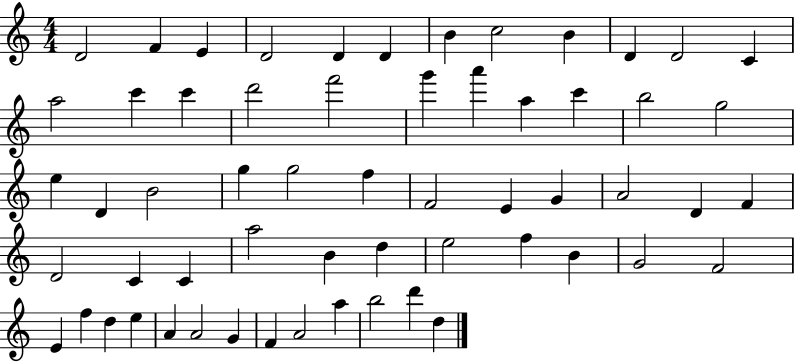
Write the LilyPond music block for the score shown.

{
  \clef treble
  \numericTimeSignature
  \time 4/4
  \key c \major
  d'2 f'4 e'4 | d'2 d'4 d'4 | b'4 c''2 b'4 | d'4 d'2 c'4 | \break a''2 c'''4 c'''4 | d'''2 f'''2 | g'''4 a'''4 a''4 c'''4 | b''2 g''2 | \break e''4 d'4 b'2 | g''4 g''2 f''4 | f'2 e'4 g'4 | a'2 d'4 f'4 | \break d'2 c'4 c'4 | a''2 b'4 d''4 | e''2 f''4 b'4 | g'2 f'2 | \break e'4 f''4 d''4 e''4 | a'4 a'2 g'4 | f'4 a'2 a''4 | b''2 d'''4 d''4 | \break \bar "|."
}